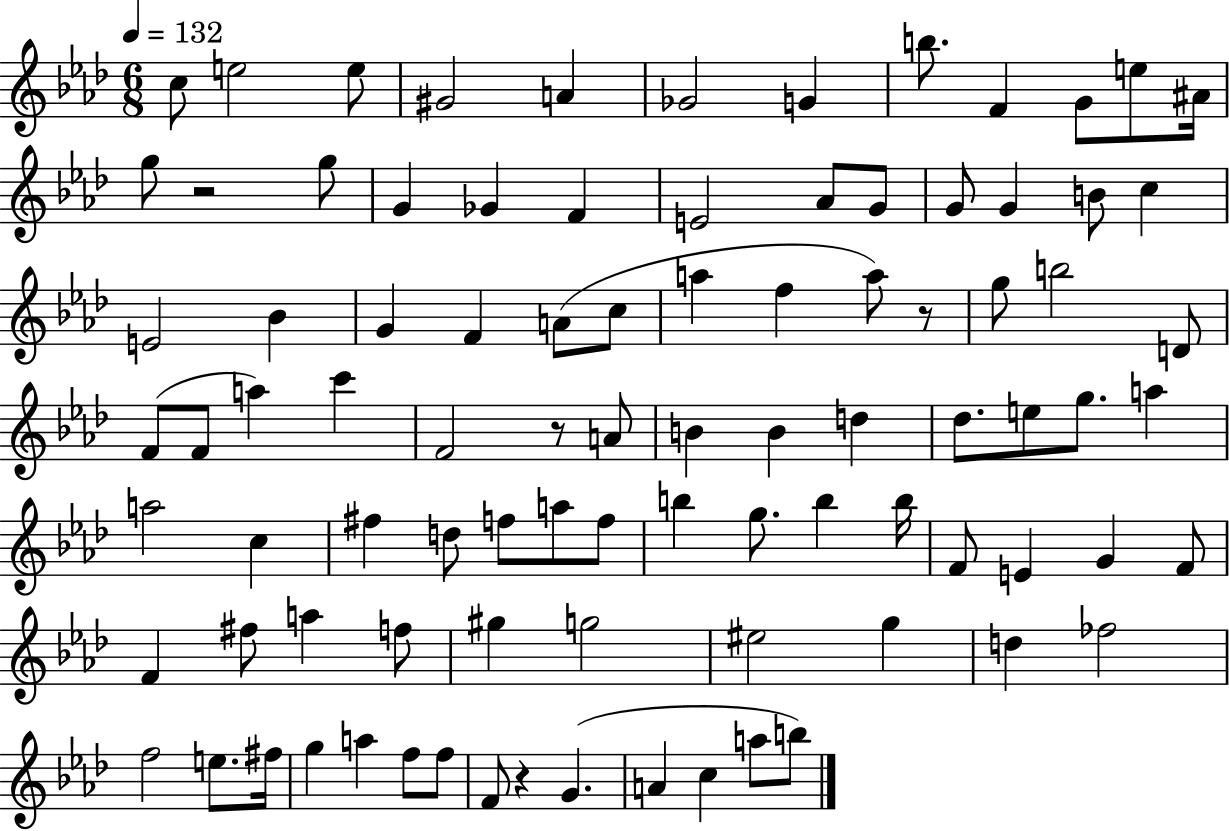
{
  \clef treble
  \numericTimeSignature
  \time 6/8
  \key aes \major
  \tempo 4 = 132
  c''8 e''2 e''8 | gis'2 a'4 | ges'2 g'4 | b''8. f'4 g'8 e''8 ais'16 | \break g''8 r2 g''8 | g'4 ges'4 f'4 | e'2 aes'8 g'8 | g'8 g'4 b'8 c''4 | \break e'2 bes'4 | g'4 f'4 a'8( c''8 | a''4 f''4 a''8) r8 | g''8 b''2 d'8 | \break f'8( f'8 a''4) c'''4 | f'2 r8 a'8 | b'4 b'4 d''4 | des''8. e''8 g''8. a''4 | \break a''2 c''4 | fis''4 d''8 f''8 a''8 f''8 | b''4 g''8. b''4 b''16 | f'8 e'4 g'4 f'8 | \break f'4 fis''8 a''4 f''8 | gis''4 g''2 | eis''2 g''4 | d''4 fes''2 | \break f''2 e''8. fis''16 | g''4 a''4 f''8 f''8 | f'8 r4 g'4.( | a'4 c''4 a''8 b''8) | \break \bar "|."
}